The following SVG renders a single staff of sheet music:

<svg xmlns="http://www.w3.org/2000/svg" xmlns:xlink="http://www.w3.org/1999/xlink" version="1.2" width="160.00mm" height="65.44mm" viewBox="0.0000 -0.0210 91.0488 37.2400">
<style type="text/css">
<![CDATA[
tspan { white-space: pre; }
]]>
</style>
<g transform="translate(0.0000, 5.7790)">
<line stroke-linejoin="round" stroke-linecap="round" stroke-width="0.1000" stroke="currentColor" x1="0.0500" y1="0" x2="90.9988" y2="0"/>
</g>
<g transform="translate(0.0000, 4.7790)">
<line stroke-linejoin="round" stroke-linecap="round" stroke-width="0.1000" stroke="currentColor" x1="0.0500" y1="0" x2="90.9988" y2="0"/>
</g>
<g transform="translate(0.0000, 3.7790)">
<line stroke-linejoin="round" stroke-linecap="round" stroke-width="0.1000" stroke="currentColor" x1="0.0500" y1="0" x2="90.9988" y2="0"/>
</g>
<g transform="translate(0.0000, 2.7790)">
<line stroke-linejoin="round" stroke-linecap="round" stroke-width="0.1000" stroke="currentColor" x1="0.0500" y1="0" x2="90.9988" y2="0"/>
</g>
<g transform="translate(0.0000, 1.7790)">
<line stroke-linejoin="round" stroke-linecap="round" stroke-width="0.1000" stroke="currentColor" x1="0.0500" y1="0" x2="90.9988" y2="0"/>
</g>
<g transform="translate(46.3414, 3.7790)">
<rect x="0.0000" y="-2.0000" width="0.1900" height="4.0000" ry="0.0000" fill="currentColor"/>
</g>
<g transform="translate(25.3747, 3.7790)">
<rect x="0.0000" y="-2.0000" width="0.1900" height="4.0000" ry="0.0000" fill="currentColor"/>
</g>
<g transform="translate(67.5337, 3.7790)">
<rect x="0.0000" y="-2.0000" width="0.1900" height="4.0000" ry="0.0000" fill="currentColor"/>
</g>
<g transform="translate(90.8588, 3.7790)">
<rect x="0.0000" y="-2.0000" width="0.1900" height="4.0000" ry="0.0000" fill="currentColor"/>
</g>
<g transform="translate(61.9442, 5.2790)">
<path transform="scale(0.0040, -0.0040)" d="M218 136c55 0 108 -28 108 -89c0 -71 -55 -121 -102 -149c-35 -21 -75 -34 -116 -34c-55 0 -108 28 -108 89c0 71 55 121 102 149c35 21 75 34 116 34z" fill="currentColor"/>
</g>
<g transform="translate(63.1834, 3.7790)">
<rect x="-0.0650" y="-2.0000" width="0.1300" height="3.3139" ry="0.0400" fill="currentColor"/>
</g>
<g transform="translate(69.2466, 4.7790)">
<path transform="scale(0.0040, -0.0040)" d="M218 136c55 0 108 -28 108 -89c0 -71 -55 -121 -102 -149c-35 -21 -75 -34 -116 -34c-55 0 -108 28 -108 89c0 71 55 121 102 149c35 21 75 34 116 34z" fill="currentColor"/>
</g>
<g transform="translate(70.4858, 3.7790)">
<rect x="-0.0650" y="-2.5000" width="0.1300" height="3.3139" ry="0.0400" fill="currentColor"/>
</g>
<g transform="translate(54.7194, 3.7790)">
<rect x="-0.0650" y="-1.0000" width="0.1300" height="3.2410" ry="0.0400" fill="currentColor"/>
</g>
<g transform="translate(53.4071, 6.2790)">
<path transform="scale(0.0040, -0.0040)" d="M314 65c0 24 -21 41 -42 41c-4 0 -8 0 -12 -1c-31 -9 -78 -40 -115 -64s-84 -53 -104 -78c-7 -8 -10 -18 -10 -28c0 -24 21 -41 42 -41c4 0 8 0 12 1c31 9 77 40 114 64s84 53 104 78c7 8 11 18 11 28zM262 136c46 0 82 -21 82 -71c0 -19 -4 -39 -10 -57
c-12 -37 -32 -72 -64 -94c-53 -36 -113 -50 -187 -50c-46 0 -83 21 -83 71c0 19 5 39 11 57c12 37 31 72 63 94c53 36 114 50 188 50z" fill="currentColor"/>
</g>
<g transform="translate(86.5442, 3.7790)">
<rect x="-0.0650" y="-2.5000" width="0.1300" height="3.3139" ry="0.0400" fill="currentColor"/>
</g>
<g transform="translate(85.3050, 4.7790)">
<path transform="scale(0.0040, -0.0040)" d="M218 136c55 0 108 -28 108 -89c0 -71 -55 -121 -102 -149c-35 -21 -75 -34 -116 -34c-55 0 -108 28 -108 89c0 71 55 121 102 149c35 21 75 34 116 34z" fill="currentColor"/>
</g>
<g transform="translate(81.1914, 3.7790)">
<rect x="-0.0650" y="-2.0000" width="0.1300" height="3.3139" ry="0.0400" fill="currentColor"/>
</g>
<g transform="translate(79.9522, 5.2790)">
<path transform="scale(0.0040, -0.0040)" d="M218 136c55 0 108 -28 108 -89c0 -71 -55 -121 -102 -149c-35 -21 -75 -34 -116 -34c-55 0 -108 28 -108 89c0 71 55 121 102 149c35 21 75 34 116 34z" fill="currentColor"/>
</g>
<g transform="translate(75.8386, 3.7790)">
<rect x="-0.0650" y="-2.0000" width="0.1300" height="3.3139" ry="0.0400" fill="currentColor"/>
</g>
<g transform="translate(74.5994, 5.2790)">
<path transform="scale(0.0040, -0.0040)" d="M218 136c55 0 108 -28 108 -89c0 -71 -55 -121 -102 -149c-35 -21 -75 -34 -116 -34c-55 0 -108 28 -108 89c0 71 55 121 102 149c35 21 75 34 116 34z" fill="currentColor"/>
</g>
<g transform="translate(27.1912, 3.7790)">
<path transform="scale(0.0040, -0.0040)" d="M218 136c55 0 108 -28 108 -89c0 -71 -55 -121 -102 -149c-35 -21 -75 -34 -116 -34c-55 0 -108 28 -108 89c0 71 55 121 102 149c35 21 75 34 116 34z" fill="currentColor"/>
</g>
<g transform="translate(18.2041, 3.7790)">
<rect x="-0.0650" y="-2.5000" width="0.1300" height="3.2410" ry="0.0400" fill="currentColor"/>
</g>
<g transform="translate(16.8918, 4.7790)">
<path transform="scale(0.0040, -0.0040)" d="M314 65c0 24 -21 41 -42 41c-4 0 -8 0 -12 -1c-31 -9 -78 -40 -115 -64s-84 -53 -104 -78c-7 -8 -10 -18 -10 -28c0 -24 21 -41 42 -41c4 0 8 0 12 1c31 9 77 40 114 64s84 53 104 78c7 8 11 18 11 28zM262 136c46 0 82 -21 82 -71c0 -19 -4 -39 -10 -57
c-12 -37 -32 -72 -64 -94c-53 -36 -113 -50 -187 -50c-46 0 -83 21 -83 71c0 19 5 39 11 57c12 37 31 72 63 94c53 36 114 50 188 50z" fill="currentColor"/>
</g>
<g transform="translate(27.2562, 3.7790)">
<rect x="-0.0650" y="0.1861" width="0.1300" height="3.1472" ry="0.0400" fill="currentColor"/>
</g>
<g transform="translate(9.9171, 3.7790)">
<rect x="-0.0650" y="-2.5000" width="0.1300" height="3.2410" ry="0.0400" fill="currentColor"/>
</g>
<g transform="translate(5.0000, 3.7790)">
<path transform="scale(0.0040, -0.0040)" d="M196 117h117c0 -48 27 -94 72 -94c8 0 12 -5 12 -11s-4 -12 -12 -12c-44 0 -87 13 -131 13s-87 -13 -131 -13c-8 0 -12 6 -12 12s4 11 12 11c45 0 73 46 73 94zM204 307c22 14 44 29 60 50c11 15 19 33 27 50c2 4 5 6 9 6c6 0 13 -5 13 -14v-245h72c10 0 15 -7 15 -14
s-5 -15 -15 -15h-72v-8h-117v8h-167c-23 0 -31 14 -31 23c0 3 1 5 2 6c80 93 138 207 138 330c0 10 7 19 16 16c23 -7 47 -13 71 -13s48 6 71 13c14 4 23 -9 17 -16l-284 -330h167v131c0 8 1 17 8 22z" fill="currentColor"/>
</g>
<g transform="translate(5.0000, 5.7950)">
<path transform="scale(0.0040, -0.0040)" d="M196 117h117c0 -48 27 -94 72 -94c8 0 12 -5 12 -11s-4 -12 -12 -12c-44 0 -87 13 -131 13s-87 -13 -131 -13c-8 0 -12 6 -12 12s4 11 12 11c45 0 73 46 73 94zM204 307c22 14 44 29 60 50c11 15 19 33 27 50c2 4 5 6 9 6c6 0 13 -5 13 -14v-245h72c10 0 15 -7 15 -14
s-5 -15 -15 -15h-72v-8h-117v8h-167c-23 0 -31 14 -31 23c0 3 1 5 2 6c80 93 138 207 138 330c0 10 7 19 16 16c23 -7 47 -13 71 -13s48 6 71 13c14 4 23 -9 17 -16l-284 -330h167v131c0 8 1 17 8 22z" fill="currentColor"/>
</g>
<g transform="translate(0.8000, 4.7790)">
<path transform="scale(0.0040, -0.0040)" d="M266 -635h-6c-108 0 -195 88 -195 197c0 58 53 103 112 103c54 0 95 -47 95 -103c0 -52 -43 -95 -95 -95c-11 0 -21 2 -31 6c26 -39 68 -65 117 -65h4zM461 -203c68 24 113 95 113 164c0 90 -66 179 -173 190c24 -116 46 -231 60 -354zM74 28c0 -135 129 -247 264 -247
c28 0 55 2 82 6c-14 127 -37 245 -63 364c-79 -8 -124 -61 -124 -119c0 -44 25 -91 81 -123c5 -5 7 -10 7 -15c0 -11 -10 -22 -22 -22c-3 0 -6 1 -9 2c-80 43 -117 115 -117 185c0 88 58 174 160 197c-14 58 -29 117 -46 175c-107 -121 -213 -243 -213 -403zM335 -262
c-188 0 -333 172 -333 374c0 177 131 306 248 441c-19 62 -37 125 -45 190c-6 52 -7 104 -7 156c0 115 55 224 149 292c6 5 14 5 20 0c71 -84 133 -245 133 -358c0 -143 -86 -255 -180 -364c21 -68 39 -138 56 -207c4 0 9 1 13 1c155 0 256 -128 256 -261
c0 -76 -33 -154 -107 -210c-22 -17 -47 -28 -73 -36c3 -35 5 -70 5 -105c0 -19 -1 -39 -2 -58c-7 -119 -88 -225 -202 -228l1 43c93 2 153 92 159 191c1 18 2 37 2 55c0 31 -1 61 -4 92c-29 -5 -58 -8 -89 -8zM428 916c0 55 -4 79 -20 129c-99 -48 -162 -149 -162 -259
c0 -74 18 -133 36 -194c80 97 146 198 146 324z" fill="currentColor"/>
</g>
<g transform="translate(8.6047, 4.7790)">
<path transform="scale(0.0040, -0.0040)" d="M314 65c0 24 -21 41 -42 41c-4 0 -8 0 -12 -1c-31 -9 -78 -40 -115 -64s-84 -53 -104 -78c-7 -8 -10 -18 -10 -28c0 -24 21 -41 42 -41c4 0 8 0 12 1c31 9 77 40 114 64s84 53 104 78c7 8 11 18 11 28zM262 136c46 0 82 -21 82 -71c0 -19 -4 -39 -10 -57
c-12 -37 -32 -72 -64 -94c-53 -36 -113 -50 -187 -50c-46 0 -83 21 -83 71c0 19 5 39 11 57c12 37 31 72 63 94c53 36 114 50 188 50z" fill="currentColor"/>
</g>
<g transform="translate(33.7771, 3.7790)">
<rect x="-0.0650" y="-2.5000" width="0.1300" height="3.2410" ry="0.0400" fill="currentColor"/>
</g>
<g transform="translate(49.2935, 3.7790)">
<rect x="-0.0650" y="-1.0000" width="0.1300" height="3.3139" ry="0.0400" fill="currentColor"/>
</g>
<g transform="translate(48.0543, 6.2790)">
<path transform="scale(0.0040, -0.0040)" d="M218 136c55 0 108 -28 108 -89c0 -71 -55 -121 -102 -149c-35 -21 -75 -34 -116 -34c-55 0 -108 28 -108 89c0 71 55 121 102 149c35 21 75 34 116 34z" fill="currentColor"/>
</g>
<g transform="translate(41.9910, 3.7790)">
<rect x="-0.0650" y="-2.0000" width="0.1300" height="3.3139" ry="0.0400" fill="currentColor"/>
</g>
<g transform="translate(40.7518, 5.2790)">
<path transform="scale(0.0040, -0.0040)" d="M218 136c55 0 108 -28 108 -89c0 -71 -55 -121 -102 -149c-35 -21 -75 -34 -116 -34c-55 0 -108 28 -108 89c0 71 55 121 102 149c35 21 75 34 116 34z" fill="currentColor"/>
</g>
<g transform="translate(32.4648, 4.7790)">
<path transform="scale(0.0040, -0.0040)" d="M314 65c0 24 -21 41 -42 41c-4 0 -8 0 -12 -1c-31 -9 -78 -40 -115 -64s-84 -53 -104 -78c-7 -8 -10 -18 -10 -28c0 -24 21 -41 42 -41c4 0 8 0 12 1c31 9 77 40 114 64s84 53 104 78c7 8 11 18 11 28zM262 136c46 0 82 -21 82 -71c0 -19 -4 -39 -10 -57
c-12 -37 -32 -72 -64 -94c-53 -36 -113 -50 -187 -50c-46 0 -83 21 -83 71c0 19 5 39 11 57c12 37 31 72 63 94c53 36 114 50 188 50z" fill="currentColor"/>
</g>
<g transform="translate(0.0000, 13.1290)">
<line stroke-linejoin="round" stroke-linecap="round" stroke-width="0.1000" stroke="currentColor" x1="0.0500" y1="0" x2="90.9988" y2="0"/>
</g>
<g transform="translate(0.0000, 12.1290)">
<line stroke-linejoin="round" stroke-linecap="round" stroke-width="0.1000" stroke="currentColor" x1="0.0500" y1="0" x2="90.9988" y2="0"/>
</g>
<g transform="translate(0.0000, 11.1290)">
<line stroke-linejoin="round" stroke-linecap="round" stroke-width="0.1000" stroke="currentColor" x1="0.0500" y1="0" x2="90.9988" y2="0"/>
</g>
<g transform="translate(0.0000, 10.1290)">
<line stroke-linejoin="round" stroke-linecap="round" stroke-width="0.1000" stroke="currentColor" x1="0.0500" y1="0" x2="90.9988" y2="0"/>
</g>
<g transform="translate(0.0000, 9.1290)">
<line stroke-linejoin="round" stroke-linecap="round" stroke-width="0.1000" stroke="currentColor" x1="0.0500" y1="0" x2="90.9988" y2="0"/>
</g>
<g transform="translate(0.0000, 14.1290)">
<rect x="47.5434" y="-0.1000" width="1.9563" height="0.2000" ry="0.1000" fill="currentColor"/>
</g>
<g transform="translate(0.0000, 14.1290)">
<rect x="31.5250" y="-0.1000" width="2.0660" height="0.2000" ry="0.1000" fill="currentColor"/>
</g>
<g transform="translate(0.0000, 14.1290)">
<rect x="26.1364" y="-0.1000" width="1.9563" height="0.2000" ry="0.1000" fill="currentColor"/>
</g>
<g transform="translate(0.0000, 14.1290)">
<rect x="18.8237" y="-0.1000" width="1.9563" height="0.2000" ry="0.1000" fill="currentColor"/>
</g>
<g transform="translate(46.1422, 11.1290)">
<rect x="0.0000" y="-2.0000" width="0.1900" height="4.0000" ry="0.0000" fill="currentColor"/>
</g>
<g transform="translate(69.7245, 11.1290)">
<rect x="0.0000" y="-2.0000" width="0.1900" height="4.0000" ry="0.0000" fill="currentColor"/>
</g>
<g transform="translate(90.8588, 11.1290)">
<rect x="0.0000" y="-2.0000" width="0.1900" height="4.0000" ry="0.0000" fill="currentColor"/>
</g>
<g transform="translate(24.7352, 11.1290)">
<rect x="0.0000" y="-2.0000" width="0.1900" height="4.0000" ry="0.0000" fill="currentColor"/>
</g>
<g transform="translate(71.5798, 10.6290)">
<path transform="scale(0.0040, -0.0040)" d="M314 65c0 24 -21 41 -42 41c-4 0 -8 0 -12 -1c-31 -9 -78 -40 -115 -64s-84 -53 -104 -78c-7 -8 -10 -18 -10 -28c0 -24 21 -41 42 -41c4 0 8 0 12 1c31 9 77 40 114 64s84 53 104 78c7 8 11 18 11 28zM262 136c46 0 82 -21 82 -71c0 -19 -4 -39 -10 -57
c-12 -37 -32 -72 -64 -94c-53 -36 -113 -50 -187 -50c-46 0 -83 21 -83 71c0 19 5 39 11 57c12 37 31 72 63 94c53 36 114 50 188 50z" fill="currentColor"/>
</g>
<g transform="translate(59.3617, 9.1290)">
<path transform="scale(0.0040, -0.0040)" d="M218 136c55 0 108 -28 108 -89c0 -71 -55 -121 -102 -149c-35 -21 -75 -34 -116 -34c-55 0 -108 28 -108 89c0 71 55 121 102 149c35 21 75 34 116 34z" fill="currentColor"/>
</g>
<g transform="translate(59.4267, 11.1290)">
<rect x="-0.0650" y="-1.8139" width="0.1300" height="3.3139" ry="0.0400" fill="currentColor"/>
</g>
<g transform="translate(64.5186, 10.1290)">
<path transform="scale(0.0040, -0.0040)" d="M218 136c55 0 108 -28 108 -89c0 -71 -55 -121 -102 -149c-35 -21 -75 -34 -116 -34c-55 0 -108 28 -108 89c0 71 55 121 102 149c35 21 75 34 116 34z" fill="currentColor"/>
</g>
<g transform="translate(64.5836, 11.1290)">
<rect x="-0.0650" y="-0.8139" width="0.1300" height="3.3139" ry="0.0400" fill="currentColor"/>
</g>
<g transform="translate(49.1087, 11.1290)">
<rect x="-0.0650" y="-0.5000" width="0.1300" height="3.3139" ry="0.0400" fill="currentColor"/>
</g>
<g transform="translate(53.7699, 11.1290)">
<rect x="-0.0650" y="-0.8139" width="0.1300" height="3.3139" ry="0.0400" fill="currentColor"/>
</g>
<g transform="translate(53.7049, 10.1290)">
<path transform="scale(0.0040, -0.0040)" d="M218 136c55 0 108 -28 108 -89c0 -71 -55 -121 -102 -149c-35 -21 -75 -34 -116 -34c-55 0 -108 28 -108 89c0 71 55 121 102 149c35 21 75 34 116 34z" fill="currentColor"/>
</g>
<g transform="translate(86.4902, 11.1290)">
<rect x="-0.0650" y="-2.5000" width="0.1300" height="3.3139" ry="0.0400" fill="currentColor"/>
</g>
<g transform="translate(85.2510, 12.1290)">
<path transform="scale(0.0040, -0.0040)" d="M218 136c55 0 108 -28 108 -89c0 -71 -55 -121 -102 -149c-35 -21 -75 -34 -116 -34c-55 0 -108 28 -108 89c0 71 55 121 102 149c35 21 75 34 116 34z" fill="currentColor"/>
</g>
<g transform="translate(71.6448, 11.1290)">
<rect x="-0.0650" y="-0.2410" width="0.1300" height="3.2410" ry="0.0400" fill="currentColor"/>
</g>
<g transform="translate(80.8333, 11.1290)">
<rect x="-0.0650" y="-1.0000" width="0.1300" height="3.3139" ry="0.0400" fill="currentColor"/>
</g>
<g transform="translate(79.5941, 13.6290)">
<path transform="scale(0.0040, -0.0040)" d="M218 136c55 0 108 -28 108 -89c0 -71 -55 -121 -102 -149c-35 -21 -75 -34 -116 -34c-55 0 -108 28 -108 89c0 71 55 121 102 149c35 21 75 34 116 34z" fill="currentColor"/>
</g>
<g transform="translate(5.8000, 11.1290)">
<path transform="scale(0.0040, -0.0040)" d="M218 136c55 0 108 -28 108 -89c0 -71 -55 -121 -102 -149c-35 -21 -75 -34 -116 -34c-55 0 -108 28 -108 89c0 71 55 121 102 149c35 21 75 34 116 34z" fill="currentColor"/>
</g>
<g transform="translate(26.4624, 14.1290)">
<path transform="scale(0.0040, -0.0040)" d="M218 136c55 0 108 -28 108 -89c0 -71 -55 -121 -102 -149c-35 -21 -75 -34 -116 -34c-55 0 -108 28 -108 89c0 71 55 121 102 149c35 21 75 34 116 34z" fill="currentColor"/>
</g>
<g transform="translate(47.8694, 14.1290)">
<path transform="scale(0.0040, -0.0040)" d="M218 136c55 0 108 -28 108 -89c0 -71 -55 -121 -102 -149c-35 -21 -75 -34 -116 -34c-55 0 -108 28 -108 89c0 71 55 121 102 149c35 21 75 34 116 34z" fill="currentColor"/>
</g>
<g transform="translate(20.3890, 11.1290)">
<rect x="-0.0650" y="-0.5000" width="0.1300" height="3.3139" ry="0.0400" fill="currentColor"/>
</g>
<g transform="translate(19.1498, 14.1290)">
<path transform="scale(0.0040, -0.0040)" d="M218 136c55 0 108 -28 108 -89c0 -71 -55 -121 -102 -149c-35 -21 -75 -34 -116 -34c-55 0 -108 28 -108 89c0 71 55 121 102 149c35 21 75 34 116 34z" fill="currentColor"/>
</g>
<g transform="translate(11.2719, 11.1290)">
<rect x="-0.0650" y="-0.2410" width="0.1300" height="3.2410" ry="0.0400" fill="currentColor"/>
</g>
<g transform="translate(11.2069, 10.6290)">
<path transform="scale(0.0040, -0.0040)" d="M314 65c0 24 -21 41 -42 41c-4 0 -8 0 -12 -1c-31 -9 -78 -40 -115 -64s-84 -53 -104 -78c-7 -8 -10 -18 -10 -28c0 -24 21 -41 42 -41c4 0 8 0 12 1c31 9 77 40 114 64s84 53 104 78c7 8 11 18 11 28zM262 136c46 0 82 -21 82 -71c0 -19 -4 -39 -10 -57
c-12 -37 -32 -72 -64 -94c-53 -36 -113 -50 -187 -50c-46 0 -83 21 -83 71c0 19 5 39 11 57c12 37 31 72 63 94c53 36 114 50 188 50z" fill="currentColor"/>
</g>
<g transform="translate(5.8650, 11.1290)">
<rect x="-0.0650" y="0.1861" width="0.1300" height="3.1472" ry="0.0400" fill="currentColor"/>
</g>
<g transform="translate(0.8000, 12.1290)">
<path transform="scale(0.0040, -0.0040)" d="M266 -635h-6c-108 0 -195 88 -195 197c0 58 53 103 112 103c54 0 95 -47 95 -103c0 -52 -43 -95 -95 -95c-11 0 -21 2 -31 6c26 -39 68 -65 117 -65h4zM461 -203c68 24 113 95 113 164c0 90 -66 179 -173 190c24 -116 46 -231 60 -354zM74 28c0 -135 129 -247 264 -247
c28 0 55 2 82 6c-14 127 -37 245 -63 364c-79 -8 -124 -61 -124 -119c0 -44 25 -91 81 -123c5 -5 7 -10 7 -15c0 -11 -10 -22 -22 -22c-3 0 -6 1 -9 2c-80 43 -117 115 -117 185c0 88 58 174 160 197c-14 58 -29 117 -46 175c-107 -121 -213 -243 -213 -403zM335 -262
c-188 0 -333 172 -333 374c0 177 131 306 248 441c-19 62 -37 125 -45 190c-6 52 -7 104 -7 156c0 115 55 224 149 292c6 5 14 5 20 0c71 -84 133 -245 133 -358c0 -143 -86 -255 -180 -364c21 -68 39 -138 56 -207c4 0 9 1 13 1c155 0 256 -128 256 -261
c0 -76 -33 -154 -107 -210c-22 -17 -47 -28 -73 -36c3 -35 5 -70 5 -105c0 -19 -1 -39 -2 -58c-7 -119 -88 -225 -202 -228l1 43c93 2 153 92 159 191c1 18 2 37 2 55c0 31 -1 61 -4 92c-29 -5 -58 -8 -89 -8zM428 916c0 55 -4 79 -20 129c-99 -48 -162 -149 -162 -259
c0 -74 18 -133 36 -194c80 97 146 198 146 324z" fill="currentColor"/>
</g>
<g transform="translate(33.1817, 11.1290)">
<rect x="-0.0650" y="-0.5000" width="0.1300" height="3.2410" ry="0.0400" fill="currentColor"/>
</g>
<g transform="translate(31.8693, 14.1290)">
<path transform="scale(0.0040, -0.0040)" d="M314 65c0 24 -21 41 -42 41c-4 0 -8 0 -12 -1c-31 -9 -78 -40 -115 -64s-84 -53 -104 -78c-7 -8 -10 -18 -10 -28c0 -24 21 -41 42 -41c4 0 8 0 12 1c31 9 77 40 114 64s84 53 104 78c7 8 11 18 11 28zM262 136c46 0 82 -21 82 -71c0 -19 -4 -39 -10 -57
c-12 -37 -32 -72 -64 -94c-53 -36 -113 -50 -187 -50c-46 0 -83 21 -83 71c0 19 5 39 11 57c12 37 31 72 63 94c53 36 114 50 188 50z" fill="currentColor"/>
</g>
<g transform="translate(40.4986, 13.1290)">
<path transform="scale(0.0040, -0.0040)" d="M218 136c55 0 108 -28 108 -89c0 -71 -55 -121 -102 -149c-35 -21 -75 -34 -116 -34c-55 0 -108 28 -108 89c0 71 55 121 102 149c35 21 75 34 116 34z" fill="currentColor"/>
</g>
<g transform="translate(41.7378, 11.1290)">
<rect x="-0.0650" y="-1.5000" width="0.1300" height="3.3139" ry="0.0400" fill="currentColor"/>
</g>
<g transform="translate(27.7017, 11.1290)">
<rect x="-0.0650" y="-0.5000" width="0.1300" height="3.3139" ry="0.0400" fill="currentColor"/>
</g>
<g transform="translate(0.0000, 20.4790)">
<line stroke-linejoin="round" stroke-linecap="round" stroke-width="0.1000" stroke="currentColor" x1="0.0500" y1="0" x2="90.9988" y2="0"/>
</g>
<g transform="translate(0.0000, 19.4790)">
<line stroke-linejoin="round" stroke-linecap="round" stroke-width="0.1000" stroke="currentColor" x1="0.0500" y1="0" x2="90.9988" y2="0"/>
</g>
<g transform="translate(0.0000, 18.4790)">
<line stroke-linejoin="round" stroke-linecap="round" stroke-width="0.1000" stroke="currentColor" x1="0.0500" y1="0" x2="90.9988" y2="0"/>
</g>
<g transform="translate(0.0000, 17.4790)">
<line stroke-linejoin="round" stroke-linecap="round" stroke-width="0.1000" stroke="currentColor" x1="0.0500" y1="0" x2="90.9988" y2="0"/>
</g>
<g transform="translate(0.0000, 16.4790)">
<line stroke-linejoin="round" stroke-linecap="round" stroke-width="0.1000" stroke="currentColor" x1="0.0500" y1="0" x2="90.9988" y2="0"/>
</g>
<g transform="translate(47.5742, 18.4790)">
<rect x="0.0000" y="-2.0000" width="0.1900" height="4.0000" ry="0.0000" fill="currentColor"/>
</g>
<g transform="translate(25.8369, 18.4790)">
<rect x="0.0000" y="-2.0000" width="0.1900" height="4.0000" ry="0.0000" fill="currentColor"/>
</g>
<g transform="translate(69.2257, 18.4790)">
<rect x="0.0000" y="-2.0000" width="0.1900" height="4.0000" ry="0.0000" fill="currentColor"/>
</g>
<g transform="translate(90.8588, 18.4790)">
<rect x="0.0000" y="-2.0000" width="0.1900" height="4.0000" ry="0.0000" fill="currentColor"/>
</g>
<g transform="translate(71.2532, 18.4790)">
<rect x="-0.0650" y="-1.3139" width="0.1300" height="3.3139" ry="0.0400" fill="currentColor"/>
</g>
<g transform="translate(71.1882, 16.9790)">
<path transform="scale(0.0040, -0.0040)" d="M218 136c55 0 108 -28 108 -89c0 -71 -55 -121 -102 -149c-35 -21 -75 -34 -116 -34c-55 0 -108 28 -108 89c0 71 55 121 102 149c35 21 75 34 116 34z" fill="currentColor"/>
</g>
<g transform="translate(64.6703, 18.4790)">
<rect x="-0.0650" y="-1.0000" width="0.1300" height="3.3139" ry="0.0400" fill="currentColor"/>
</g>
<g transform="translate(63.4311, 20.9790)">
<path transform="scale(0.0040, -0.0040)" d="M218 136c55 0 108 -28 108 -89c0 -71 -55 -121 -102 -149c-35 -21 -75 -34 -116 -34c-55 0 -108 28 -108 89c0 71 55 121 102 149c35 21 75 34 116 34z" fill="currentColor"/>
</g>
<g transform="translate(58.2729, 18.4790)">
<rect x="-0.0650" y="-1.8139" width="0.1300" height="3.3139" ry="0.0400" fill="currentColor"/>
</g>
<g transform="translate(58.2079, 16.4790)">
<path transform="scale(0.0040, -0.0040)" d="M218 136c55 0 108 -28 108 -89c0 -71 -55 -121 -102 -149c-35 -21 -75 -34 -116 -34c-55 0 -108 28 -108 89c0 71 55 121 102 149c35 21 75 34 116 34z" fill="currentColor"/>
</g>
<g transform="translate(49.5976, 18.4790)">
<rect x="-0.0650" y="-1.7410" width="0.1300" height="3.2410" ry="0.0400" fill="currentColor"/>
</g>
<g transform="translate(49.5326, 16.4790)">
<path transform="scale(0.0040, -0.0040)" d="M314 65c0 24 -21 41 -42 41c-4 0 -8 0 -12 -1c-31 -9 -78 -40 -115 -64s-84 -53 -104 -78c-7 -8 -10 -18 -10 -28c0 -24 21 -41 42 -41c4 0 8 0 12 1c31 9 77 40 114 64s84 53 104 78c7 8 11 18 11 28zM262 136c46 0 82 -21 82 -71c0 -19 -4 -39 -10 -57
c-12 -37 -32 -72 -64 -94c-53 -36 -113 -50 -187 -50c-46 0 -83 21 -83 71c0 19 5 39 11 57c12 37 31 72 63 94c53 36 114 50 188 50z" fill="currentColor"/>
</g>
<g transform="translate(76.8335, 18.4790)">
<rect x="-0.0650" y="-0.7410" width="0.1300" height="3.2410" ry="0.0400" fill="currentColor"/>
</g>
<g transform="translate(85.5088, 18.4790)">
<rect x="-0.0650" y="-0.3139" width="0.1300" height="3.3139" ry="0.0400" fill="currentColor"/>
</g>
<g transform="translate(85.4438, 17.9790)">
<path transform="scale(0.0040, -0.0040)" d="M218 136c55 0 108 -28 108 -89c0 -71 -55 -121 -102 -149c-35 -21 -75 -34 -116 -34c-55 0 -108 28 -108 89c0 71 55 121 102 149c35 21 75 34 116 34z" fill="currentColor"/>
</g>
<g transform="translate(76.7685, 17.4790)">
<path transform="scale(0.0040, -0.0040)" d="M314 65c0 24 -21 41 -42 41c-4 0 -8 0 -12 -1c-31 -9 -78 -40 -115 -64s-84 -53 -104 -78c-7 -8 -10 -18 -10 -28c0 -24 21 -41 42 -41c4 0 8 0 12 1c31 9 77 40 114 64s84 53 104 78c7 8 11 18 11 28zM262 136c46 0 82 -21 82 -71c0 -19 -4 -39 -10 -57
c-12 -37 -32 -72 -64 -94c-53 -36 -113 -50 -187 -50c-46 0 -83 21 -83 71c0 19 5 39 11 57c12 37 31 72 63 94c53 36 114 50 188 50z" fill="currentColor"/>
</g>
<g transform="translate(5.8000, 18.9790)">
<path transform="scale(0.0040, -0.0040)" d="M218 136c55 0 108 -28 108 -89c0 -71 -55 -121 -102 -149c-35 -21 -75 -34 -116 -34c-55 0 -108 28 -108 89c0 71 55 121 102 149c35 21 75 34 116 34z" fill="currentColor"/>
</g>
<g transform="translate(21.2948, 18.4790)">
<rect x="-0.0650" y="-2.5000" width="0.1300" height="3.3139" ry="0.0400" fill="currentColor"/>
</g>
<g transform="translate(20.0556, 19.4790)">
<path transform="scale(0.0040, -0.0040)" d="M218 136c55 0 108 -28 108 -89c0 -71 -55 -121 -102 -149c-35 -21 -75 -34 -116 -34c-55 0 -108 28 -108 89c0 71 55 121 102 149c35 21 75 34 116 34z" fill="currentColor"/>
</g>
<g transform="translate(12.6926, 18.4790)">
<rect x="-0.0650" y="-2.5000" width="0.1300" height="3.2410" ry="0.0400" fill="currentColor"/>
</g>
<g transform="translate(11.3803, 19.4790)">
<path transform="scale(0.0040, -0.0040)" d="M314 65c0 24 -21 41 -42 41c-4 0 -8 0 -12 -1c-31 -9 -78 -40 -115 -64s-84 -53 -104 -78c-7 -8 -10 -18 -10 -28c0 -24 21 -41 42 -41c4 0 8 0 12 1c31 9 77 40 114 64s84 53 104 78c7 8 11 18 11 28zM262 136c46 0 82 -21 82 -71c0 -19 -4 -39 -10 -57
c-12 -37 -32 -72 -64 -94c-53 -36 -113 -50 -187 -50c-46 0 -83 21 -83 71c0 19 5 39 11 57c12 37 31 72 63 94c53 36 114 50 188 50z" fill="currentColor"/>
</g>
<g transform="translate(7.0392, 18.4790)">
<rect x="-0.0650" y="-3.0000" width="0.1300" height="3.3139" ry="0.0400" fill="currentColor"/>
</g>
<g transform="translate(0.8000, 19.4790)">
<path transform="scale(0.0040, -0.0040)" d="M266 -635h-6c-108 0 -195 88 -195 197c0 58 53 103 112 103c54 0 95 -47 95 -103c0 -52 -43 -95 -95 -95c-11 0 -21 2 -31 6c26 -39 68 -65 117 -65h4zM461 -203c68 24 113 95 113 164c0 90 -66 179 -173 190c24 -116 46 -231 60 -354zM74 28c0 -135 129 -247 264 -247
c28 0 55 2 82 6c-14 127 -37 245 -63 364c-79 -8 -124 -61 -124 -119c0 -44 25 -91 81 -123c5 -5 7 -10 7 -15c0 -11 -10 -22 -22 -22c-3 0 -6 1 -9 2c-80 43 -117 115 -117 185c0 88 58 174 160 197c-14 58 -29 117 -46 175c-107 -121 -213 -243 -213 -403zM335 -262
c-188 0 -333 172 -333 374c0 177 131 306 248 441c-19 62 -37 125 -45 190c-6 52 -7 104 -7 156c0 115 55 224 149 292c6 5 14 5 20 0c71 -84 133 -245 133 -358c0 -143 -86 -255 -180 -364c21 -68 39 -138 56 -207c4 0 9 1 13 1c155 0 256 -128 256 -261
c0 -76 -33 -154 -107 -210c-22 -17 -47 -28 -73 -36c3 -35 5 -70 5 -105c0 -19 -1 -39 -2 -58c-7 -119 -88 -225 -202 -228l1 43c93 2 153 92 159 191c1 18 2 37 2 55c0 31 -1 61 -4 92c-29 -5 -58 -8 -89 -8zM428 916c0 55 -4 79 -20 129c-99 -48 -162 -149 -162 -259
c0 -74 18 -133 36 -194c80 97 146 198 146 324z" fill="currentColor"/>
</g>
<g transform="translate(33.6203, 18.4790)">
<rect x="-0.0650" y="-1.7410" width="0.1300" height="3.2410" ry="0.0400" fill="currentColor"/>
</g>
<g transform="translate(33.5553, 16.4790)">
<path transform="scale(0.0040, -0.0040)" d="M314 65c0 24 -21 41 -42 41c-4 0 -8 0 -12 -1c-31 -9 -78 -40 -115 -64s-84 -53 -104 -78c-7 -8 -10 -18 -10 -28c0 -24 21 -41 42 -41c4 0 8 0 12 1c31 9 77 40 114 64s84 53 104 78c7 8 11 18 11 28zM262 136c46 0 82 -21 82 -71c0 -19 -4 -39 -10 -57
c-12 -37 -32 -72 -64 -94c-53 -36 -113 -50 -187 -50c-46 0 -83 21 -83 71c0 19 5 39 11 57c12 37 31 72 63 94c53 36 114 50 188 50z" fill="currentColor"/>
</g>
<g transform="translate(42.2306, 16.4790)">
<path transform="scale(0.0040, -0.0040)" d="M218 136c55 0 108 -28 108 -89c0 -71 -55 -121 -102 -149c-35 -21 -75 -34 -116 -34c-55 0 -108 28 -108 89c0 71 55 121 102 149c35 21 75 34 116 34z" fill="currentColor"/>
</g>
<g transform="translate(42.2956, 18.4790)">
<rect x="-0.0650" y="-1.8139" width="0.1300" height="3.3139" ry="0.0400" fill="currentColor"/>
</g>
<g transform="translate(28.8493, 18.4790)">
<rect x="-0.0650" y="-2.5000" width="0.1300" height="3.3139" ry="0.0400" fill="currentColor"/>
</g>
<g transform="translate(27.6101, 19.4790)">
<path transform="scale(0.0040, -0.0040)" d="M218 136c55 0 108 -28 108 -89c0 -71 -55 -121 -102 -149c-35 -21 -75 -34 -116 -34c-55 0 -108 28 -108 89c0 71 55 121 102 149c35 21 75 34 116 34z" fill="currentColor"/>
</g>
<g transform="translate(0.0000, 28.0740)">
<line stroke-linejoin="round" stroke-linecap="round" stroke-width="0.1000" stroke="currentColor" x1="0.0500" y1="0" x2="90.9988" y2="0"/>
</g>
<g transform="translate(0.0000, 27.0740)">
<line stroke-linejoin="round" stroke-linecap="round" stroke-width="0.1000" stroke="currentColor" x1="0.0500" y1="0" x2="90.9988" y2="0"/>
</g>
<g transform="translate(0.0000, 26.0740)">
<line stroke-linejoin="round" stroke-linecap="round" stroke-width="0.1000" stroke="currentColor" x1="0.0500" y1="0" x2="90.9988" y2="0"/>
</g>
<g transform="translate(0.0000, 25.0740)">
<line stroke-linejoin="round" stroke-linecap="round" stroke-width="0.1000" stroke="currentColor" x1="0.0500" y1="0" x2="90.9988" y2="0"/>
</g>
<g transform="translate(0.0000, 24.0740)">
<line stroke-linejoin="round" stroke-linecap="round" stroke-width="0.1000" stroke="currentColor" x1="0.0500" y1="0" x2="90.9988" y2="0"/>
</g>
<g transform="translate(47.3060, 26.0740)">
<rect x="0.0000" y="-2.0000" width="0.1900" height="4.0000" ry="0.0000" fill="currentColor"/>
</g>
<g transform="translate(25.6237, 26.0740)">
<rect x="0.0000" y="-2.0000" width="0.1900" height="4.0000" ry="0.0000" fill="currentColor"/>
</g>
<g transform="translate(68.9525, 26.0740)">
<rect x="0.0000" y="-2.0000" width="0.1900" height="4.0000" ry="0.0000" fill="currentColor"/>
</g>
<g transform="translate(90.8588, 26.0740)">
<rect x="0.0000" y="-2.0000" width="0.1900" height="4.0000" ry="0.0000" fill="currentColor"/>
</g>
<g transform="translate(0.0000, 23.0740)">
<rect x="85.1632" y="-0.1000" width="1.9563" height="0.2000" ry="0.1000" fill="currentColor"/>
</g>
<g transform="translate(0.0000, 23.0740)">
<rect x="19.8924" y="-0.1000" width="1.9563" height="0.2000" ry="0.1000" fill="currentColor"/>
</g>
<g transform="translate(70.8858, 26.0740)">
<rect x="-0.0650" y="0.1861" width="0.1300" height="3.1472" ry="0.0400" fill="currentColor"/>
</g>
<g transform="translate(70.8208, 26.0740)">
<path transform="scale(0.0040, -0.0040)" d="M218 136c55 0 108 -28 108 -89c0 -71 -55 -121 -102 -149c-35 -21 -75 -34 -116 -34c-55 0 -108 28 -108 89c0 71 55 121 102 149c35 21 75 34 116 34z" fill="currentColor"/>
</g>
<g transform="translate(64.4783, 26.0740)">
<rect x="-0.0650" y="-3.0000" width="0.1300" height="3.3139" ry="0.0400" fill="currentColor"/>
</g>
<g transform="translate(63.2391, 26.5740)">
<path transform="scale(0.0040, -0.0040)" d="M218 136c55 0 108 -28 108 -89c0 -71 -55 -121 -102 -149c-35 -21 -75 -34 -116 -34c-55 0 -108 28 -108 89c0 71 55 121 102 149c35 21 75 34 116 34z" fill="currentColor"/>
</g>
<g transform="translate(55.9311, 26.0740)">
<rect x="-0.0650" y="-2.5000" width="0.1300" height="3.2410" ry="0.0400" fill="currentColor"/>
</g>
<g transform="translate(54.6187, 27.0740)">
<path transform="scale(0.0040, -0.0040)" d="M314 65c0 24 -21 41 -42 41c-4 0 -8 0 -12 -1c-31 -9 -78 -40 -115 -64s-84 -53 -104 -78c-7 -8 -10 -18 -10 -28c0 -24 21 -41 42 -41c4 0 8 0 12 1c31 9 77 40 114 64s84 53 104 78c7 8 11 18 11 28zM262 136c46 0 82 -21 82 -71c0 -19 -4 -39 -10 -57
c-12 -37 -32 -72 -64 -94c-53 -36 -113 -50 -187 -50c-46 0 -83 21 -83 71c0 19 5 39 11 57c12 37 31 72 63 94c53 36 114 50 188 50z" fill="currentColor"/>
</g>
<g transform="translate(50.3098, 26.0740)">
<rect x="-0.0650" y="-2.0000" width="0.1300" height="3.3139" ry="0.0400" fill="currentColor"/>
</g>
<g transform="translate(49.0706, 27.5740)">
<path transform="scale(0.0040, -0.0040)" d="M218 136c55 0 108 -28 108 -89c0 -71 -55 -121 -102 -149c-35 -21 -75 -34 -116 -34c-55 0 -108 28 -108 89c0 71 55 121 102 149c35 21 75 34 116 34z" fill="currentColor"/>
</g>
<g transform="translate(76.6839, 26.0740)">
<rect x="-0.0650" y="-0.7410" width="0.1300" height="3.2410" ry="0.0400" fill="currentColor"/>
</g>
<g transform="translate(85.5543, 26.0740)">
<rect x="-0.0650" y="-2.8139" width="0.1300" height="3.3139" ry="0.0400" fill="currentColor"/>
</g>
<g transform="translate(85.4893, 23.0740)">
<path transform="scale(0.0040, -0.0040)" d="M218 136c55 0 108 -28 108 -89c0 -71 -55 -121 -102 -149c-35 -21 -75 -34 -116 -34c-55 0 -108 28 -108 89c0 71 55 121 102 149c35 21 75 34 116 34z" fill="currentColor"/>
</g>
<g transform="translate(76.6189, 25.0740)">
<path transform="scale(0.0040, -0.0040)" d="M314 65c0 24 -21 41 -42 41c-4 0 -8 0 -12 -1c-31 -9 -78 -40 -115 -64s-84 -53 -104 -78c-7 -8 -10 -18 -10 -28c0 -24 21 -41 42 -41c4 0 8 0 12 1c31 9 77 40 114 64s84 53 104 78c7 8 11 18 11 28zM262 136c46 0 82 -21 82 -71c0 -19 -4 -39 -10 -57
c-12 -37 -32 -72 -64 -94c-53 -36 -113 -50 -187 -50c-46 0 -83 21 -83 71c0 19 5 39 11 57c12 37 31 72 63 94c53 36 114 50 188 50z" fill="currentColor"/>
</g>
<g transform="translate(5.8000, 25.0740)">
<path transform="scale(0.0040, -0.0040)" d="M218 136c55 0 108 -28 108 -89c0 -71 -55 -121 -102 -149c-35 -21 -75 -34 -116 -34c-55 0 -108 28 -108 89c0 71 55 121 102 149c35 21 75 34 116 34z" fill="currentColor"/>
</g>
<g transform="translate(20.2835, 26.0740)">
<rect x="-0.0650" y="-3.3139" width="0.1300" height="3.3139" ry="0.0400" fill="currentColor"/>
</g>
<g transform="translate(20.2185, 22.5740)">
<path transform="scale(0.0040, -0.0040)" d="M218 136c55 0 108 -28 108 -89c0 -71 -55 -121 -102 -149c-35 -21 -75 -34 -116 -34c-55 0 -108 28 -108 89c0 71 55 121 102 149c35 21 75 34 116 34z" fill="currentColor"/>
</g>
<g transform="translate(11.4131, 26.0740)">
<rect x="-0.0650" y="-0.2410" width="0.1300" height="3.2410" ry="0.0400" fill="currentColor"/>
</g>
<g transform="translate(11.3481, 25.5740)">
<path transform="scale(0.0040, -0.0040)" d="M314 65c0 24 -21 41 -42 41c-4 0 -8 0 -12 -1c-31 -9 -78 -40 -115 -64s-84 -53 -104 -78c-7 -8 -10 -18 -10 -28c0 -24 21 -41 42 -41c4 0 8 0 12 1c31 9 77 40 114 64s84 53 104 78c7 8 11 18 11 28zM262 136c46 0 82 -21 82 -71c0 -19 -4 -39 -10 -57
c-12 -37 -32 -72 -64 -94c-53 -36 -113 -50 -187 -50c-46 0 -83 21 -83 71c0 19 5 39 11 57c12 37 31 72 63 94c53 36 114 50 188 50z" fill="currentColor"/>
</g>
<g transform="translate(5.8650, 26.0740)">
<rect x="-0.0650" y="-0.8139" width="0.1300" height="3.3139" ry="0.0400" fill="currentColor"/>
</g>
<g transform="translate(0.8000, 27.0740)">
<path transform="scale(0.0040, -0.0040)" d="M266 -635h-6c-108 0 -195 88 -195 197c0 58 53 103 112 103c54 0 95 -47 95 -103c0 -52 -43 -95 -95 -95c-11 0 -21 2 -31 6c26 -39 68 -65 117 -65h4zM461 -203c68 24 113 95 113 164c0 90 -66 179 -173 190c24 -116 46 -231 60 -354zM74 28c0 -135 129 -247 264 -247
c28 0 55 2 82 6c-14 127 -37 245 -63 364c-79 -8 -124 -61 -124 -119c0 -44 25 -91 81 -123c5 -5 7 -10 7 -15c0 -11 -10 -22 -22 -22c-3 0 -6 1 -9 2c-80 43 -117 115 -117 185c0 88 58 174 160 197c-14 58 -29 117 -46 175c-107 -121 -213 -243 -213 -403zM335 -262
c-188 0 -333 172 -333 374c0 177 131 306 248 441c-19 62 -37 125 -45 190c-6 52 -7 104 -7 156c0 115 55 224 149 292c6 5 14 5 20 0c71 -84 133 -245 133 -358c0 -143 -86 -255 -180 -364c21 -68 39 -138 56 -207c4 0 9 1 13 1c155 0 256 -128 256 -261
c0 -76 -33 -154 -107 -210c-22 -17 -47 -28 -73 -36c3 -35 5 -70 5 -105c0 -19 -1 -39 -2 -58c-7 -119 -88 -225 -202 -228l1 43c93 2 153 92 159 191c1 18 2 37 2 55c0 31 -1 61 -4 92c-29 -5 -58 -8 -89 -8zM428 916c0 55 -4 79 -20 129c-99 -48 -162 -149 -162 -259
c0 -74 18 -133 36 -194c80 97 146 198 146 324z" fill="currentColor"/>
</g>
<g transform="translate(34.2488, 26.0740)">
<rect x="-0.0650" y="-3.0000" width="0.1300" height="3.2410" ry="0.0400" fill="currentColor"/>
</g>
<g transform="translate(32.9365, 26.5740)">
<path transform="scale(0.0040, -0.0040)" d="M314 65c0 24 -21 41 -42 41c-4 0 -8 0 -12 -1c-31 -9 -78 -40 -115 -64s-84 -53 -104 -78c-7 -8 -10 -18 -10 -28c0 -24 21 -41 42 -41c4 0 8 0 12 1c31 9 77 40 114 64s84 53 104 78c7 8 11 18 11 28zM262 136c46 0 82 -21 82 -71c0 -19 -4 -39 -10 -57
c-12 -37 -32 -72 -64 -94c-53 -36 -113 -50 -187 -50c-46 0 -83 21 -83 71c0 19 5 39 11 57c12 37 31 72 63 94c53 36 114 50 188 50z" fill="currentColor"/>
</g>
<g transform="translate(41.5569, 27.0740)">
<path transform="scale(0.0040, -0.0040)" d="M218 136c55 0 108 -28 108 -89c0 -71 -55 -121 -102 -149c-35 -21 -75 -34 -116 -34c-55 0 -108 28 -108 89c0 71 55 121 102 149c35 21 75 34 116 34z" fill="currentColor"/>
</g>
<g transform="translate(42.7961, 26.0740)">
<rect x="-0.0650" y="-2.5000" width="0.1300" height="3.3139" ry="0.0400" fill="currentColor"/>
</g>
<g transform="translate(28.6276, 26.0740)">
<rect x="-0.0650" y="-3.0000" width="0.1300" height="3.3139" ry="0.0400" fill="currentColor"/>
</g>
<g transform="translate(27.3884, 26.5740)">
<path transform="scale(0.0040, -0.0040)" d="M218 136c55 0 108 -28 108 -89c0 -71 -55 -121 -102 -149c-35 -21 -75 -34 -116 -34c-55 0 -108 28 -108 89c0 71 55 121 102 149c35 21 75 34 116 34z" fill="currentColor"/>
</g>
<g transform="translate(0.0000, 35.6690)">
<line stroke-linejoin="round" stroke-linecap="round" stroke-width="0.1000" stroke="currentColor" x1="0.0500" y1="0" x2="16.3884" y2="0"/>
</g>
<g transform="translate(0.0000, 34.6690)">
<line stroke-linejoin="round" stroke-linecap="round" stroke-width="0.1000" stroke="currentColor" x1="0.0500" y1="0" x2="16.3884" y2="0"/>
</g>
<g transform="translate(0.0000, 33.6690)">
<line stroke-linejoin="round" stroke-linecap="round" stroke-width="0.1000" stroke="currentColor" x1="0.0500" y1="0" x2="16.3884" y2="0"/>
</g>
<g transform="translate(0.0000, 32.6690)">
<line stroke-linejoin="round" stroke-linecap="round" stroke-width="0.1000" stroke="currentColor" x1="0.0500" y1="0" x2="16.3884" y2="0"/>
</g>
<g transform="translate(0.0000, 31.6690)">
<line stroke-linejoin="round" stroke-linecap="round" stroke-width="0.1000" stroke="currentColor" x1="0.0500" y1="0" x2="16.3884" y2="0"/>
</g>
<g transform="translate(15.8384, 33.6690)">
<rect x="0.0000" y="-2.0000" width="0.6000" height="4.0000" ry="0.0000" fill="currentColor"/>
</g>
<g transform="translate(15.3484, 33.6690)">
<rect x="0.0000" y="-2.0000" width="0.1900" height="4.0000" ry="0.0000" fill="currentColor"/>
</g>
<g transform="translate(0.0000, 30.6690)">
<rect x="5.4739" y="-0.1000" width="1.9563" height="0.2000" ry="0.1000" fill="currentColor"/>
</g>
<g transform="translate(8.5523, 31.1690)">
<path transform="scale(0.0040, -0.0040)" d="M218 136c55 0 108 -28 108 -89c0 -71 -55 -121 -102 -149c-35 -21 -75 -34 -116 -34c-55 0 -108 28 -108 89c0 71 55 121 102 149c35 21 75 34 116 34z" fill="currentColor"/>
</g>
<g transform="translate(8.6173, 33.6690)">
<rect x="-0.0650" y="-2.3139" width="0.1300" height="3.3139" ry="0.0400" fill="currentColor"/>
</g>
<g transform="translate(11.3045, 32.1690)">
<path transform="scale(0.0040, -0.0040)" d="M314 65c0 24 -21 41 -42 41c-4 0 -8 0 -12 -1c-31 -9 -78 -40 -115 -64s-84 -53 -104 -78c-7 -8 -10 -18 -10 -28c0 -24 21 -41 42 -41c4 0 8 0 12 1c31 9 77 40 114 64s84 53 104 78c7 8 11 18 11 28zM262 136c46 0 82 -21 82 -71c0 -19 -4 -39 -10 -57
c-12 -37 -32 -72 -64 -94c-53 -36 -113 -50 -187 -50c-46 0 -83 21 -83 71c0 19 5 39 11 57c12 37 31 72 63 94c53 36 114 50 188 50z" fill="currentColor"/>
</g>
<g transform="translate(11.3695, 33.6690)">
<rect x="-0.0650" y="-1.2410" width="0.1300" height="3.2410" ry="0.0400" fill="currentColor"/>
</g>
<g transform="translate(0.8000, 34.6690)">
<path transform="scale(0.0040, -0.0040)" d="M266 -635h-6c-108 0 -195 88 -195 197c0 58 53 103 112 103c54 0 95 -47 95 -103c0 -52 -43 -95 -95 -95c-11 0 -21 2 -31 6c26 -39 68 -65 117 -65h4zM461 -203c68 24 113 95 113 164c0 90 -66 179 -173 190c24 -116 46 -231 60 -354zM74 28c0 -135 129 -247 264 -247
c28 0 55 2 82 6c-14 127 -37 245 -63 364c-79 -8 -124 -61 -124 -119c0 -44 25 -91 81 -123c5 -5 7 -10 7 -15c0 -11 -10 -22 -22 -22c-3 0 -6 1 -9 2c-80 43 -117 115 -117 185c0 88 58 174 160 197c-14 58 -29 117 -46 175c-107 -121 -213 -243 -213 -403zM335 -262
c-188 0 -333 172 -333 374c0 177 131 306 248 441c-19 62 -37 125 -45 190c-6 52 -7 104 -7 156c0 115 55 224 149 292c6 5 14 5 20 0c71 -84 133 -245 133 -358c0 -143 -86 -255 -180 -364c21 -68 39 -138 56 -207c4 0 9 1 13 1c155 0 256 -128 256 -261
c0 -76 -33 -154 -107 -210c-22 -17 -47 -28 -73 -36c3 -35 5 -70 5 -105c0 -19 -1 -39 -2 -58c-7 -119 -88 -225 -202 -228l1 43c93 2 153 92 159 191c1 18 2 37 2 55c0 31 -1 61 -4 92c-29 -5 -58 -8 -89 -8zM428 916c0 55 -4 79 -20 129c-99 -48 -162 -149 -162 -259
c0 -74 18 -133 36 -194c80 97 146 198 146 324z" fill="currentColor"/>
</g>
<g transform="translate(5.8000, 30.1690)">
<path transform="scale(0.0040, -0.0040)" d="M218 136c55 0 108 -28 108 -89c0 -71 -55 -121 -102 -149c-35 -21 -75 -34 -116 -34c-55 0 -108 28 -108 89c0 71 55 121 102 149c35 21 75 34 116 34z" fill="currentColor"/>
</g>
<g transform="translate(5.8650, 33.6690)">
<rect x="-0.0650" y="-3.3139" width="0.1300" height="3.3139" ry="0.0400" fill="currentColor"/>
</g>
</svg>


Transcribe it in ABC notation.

X:1
T:
M:4/4
L:1/8
K:C
G4 G4 | B2 G4 F2 | D2 D4 F2 | G2 F2 F2 G2 |
B2 c4 C2 | C2 C4 E2 | C2 d2 f2 d2 | c4 D2 G2 |
A2 G4 G2 | G2 f4 f2 | f4 f2 D2 | e2 d4 c2 |
d2 c4 b2 | A2 A4 G2 | F2 G4 A2 | B2 d4 a2 |
b2 g2 e4 |]